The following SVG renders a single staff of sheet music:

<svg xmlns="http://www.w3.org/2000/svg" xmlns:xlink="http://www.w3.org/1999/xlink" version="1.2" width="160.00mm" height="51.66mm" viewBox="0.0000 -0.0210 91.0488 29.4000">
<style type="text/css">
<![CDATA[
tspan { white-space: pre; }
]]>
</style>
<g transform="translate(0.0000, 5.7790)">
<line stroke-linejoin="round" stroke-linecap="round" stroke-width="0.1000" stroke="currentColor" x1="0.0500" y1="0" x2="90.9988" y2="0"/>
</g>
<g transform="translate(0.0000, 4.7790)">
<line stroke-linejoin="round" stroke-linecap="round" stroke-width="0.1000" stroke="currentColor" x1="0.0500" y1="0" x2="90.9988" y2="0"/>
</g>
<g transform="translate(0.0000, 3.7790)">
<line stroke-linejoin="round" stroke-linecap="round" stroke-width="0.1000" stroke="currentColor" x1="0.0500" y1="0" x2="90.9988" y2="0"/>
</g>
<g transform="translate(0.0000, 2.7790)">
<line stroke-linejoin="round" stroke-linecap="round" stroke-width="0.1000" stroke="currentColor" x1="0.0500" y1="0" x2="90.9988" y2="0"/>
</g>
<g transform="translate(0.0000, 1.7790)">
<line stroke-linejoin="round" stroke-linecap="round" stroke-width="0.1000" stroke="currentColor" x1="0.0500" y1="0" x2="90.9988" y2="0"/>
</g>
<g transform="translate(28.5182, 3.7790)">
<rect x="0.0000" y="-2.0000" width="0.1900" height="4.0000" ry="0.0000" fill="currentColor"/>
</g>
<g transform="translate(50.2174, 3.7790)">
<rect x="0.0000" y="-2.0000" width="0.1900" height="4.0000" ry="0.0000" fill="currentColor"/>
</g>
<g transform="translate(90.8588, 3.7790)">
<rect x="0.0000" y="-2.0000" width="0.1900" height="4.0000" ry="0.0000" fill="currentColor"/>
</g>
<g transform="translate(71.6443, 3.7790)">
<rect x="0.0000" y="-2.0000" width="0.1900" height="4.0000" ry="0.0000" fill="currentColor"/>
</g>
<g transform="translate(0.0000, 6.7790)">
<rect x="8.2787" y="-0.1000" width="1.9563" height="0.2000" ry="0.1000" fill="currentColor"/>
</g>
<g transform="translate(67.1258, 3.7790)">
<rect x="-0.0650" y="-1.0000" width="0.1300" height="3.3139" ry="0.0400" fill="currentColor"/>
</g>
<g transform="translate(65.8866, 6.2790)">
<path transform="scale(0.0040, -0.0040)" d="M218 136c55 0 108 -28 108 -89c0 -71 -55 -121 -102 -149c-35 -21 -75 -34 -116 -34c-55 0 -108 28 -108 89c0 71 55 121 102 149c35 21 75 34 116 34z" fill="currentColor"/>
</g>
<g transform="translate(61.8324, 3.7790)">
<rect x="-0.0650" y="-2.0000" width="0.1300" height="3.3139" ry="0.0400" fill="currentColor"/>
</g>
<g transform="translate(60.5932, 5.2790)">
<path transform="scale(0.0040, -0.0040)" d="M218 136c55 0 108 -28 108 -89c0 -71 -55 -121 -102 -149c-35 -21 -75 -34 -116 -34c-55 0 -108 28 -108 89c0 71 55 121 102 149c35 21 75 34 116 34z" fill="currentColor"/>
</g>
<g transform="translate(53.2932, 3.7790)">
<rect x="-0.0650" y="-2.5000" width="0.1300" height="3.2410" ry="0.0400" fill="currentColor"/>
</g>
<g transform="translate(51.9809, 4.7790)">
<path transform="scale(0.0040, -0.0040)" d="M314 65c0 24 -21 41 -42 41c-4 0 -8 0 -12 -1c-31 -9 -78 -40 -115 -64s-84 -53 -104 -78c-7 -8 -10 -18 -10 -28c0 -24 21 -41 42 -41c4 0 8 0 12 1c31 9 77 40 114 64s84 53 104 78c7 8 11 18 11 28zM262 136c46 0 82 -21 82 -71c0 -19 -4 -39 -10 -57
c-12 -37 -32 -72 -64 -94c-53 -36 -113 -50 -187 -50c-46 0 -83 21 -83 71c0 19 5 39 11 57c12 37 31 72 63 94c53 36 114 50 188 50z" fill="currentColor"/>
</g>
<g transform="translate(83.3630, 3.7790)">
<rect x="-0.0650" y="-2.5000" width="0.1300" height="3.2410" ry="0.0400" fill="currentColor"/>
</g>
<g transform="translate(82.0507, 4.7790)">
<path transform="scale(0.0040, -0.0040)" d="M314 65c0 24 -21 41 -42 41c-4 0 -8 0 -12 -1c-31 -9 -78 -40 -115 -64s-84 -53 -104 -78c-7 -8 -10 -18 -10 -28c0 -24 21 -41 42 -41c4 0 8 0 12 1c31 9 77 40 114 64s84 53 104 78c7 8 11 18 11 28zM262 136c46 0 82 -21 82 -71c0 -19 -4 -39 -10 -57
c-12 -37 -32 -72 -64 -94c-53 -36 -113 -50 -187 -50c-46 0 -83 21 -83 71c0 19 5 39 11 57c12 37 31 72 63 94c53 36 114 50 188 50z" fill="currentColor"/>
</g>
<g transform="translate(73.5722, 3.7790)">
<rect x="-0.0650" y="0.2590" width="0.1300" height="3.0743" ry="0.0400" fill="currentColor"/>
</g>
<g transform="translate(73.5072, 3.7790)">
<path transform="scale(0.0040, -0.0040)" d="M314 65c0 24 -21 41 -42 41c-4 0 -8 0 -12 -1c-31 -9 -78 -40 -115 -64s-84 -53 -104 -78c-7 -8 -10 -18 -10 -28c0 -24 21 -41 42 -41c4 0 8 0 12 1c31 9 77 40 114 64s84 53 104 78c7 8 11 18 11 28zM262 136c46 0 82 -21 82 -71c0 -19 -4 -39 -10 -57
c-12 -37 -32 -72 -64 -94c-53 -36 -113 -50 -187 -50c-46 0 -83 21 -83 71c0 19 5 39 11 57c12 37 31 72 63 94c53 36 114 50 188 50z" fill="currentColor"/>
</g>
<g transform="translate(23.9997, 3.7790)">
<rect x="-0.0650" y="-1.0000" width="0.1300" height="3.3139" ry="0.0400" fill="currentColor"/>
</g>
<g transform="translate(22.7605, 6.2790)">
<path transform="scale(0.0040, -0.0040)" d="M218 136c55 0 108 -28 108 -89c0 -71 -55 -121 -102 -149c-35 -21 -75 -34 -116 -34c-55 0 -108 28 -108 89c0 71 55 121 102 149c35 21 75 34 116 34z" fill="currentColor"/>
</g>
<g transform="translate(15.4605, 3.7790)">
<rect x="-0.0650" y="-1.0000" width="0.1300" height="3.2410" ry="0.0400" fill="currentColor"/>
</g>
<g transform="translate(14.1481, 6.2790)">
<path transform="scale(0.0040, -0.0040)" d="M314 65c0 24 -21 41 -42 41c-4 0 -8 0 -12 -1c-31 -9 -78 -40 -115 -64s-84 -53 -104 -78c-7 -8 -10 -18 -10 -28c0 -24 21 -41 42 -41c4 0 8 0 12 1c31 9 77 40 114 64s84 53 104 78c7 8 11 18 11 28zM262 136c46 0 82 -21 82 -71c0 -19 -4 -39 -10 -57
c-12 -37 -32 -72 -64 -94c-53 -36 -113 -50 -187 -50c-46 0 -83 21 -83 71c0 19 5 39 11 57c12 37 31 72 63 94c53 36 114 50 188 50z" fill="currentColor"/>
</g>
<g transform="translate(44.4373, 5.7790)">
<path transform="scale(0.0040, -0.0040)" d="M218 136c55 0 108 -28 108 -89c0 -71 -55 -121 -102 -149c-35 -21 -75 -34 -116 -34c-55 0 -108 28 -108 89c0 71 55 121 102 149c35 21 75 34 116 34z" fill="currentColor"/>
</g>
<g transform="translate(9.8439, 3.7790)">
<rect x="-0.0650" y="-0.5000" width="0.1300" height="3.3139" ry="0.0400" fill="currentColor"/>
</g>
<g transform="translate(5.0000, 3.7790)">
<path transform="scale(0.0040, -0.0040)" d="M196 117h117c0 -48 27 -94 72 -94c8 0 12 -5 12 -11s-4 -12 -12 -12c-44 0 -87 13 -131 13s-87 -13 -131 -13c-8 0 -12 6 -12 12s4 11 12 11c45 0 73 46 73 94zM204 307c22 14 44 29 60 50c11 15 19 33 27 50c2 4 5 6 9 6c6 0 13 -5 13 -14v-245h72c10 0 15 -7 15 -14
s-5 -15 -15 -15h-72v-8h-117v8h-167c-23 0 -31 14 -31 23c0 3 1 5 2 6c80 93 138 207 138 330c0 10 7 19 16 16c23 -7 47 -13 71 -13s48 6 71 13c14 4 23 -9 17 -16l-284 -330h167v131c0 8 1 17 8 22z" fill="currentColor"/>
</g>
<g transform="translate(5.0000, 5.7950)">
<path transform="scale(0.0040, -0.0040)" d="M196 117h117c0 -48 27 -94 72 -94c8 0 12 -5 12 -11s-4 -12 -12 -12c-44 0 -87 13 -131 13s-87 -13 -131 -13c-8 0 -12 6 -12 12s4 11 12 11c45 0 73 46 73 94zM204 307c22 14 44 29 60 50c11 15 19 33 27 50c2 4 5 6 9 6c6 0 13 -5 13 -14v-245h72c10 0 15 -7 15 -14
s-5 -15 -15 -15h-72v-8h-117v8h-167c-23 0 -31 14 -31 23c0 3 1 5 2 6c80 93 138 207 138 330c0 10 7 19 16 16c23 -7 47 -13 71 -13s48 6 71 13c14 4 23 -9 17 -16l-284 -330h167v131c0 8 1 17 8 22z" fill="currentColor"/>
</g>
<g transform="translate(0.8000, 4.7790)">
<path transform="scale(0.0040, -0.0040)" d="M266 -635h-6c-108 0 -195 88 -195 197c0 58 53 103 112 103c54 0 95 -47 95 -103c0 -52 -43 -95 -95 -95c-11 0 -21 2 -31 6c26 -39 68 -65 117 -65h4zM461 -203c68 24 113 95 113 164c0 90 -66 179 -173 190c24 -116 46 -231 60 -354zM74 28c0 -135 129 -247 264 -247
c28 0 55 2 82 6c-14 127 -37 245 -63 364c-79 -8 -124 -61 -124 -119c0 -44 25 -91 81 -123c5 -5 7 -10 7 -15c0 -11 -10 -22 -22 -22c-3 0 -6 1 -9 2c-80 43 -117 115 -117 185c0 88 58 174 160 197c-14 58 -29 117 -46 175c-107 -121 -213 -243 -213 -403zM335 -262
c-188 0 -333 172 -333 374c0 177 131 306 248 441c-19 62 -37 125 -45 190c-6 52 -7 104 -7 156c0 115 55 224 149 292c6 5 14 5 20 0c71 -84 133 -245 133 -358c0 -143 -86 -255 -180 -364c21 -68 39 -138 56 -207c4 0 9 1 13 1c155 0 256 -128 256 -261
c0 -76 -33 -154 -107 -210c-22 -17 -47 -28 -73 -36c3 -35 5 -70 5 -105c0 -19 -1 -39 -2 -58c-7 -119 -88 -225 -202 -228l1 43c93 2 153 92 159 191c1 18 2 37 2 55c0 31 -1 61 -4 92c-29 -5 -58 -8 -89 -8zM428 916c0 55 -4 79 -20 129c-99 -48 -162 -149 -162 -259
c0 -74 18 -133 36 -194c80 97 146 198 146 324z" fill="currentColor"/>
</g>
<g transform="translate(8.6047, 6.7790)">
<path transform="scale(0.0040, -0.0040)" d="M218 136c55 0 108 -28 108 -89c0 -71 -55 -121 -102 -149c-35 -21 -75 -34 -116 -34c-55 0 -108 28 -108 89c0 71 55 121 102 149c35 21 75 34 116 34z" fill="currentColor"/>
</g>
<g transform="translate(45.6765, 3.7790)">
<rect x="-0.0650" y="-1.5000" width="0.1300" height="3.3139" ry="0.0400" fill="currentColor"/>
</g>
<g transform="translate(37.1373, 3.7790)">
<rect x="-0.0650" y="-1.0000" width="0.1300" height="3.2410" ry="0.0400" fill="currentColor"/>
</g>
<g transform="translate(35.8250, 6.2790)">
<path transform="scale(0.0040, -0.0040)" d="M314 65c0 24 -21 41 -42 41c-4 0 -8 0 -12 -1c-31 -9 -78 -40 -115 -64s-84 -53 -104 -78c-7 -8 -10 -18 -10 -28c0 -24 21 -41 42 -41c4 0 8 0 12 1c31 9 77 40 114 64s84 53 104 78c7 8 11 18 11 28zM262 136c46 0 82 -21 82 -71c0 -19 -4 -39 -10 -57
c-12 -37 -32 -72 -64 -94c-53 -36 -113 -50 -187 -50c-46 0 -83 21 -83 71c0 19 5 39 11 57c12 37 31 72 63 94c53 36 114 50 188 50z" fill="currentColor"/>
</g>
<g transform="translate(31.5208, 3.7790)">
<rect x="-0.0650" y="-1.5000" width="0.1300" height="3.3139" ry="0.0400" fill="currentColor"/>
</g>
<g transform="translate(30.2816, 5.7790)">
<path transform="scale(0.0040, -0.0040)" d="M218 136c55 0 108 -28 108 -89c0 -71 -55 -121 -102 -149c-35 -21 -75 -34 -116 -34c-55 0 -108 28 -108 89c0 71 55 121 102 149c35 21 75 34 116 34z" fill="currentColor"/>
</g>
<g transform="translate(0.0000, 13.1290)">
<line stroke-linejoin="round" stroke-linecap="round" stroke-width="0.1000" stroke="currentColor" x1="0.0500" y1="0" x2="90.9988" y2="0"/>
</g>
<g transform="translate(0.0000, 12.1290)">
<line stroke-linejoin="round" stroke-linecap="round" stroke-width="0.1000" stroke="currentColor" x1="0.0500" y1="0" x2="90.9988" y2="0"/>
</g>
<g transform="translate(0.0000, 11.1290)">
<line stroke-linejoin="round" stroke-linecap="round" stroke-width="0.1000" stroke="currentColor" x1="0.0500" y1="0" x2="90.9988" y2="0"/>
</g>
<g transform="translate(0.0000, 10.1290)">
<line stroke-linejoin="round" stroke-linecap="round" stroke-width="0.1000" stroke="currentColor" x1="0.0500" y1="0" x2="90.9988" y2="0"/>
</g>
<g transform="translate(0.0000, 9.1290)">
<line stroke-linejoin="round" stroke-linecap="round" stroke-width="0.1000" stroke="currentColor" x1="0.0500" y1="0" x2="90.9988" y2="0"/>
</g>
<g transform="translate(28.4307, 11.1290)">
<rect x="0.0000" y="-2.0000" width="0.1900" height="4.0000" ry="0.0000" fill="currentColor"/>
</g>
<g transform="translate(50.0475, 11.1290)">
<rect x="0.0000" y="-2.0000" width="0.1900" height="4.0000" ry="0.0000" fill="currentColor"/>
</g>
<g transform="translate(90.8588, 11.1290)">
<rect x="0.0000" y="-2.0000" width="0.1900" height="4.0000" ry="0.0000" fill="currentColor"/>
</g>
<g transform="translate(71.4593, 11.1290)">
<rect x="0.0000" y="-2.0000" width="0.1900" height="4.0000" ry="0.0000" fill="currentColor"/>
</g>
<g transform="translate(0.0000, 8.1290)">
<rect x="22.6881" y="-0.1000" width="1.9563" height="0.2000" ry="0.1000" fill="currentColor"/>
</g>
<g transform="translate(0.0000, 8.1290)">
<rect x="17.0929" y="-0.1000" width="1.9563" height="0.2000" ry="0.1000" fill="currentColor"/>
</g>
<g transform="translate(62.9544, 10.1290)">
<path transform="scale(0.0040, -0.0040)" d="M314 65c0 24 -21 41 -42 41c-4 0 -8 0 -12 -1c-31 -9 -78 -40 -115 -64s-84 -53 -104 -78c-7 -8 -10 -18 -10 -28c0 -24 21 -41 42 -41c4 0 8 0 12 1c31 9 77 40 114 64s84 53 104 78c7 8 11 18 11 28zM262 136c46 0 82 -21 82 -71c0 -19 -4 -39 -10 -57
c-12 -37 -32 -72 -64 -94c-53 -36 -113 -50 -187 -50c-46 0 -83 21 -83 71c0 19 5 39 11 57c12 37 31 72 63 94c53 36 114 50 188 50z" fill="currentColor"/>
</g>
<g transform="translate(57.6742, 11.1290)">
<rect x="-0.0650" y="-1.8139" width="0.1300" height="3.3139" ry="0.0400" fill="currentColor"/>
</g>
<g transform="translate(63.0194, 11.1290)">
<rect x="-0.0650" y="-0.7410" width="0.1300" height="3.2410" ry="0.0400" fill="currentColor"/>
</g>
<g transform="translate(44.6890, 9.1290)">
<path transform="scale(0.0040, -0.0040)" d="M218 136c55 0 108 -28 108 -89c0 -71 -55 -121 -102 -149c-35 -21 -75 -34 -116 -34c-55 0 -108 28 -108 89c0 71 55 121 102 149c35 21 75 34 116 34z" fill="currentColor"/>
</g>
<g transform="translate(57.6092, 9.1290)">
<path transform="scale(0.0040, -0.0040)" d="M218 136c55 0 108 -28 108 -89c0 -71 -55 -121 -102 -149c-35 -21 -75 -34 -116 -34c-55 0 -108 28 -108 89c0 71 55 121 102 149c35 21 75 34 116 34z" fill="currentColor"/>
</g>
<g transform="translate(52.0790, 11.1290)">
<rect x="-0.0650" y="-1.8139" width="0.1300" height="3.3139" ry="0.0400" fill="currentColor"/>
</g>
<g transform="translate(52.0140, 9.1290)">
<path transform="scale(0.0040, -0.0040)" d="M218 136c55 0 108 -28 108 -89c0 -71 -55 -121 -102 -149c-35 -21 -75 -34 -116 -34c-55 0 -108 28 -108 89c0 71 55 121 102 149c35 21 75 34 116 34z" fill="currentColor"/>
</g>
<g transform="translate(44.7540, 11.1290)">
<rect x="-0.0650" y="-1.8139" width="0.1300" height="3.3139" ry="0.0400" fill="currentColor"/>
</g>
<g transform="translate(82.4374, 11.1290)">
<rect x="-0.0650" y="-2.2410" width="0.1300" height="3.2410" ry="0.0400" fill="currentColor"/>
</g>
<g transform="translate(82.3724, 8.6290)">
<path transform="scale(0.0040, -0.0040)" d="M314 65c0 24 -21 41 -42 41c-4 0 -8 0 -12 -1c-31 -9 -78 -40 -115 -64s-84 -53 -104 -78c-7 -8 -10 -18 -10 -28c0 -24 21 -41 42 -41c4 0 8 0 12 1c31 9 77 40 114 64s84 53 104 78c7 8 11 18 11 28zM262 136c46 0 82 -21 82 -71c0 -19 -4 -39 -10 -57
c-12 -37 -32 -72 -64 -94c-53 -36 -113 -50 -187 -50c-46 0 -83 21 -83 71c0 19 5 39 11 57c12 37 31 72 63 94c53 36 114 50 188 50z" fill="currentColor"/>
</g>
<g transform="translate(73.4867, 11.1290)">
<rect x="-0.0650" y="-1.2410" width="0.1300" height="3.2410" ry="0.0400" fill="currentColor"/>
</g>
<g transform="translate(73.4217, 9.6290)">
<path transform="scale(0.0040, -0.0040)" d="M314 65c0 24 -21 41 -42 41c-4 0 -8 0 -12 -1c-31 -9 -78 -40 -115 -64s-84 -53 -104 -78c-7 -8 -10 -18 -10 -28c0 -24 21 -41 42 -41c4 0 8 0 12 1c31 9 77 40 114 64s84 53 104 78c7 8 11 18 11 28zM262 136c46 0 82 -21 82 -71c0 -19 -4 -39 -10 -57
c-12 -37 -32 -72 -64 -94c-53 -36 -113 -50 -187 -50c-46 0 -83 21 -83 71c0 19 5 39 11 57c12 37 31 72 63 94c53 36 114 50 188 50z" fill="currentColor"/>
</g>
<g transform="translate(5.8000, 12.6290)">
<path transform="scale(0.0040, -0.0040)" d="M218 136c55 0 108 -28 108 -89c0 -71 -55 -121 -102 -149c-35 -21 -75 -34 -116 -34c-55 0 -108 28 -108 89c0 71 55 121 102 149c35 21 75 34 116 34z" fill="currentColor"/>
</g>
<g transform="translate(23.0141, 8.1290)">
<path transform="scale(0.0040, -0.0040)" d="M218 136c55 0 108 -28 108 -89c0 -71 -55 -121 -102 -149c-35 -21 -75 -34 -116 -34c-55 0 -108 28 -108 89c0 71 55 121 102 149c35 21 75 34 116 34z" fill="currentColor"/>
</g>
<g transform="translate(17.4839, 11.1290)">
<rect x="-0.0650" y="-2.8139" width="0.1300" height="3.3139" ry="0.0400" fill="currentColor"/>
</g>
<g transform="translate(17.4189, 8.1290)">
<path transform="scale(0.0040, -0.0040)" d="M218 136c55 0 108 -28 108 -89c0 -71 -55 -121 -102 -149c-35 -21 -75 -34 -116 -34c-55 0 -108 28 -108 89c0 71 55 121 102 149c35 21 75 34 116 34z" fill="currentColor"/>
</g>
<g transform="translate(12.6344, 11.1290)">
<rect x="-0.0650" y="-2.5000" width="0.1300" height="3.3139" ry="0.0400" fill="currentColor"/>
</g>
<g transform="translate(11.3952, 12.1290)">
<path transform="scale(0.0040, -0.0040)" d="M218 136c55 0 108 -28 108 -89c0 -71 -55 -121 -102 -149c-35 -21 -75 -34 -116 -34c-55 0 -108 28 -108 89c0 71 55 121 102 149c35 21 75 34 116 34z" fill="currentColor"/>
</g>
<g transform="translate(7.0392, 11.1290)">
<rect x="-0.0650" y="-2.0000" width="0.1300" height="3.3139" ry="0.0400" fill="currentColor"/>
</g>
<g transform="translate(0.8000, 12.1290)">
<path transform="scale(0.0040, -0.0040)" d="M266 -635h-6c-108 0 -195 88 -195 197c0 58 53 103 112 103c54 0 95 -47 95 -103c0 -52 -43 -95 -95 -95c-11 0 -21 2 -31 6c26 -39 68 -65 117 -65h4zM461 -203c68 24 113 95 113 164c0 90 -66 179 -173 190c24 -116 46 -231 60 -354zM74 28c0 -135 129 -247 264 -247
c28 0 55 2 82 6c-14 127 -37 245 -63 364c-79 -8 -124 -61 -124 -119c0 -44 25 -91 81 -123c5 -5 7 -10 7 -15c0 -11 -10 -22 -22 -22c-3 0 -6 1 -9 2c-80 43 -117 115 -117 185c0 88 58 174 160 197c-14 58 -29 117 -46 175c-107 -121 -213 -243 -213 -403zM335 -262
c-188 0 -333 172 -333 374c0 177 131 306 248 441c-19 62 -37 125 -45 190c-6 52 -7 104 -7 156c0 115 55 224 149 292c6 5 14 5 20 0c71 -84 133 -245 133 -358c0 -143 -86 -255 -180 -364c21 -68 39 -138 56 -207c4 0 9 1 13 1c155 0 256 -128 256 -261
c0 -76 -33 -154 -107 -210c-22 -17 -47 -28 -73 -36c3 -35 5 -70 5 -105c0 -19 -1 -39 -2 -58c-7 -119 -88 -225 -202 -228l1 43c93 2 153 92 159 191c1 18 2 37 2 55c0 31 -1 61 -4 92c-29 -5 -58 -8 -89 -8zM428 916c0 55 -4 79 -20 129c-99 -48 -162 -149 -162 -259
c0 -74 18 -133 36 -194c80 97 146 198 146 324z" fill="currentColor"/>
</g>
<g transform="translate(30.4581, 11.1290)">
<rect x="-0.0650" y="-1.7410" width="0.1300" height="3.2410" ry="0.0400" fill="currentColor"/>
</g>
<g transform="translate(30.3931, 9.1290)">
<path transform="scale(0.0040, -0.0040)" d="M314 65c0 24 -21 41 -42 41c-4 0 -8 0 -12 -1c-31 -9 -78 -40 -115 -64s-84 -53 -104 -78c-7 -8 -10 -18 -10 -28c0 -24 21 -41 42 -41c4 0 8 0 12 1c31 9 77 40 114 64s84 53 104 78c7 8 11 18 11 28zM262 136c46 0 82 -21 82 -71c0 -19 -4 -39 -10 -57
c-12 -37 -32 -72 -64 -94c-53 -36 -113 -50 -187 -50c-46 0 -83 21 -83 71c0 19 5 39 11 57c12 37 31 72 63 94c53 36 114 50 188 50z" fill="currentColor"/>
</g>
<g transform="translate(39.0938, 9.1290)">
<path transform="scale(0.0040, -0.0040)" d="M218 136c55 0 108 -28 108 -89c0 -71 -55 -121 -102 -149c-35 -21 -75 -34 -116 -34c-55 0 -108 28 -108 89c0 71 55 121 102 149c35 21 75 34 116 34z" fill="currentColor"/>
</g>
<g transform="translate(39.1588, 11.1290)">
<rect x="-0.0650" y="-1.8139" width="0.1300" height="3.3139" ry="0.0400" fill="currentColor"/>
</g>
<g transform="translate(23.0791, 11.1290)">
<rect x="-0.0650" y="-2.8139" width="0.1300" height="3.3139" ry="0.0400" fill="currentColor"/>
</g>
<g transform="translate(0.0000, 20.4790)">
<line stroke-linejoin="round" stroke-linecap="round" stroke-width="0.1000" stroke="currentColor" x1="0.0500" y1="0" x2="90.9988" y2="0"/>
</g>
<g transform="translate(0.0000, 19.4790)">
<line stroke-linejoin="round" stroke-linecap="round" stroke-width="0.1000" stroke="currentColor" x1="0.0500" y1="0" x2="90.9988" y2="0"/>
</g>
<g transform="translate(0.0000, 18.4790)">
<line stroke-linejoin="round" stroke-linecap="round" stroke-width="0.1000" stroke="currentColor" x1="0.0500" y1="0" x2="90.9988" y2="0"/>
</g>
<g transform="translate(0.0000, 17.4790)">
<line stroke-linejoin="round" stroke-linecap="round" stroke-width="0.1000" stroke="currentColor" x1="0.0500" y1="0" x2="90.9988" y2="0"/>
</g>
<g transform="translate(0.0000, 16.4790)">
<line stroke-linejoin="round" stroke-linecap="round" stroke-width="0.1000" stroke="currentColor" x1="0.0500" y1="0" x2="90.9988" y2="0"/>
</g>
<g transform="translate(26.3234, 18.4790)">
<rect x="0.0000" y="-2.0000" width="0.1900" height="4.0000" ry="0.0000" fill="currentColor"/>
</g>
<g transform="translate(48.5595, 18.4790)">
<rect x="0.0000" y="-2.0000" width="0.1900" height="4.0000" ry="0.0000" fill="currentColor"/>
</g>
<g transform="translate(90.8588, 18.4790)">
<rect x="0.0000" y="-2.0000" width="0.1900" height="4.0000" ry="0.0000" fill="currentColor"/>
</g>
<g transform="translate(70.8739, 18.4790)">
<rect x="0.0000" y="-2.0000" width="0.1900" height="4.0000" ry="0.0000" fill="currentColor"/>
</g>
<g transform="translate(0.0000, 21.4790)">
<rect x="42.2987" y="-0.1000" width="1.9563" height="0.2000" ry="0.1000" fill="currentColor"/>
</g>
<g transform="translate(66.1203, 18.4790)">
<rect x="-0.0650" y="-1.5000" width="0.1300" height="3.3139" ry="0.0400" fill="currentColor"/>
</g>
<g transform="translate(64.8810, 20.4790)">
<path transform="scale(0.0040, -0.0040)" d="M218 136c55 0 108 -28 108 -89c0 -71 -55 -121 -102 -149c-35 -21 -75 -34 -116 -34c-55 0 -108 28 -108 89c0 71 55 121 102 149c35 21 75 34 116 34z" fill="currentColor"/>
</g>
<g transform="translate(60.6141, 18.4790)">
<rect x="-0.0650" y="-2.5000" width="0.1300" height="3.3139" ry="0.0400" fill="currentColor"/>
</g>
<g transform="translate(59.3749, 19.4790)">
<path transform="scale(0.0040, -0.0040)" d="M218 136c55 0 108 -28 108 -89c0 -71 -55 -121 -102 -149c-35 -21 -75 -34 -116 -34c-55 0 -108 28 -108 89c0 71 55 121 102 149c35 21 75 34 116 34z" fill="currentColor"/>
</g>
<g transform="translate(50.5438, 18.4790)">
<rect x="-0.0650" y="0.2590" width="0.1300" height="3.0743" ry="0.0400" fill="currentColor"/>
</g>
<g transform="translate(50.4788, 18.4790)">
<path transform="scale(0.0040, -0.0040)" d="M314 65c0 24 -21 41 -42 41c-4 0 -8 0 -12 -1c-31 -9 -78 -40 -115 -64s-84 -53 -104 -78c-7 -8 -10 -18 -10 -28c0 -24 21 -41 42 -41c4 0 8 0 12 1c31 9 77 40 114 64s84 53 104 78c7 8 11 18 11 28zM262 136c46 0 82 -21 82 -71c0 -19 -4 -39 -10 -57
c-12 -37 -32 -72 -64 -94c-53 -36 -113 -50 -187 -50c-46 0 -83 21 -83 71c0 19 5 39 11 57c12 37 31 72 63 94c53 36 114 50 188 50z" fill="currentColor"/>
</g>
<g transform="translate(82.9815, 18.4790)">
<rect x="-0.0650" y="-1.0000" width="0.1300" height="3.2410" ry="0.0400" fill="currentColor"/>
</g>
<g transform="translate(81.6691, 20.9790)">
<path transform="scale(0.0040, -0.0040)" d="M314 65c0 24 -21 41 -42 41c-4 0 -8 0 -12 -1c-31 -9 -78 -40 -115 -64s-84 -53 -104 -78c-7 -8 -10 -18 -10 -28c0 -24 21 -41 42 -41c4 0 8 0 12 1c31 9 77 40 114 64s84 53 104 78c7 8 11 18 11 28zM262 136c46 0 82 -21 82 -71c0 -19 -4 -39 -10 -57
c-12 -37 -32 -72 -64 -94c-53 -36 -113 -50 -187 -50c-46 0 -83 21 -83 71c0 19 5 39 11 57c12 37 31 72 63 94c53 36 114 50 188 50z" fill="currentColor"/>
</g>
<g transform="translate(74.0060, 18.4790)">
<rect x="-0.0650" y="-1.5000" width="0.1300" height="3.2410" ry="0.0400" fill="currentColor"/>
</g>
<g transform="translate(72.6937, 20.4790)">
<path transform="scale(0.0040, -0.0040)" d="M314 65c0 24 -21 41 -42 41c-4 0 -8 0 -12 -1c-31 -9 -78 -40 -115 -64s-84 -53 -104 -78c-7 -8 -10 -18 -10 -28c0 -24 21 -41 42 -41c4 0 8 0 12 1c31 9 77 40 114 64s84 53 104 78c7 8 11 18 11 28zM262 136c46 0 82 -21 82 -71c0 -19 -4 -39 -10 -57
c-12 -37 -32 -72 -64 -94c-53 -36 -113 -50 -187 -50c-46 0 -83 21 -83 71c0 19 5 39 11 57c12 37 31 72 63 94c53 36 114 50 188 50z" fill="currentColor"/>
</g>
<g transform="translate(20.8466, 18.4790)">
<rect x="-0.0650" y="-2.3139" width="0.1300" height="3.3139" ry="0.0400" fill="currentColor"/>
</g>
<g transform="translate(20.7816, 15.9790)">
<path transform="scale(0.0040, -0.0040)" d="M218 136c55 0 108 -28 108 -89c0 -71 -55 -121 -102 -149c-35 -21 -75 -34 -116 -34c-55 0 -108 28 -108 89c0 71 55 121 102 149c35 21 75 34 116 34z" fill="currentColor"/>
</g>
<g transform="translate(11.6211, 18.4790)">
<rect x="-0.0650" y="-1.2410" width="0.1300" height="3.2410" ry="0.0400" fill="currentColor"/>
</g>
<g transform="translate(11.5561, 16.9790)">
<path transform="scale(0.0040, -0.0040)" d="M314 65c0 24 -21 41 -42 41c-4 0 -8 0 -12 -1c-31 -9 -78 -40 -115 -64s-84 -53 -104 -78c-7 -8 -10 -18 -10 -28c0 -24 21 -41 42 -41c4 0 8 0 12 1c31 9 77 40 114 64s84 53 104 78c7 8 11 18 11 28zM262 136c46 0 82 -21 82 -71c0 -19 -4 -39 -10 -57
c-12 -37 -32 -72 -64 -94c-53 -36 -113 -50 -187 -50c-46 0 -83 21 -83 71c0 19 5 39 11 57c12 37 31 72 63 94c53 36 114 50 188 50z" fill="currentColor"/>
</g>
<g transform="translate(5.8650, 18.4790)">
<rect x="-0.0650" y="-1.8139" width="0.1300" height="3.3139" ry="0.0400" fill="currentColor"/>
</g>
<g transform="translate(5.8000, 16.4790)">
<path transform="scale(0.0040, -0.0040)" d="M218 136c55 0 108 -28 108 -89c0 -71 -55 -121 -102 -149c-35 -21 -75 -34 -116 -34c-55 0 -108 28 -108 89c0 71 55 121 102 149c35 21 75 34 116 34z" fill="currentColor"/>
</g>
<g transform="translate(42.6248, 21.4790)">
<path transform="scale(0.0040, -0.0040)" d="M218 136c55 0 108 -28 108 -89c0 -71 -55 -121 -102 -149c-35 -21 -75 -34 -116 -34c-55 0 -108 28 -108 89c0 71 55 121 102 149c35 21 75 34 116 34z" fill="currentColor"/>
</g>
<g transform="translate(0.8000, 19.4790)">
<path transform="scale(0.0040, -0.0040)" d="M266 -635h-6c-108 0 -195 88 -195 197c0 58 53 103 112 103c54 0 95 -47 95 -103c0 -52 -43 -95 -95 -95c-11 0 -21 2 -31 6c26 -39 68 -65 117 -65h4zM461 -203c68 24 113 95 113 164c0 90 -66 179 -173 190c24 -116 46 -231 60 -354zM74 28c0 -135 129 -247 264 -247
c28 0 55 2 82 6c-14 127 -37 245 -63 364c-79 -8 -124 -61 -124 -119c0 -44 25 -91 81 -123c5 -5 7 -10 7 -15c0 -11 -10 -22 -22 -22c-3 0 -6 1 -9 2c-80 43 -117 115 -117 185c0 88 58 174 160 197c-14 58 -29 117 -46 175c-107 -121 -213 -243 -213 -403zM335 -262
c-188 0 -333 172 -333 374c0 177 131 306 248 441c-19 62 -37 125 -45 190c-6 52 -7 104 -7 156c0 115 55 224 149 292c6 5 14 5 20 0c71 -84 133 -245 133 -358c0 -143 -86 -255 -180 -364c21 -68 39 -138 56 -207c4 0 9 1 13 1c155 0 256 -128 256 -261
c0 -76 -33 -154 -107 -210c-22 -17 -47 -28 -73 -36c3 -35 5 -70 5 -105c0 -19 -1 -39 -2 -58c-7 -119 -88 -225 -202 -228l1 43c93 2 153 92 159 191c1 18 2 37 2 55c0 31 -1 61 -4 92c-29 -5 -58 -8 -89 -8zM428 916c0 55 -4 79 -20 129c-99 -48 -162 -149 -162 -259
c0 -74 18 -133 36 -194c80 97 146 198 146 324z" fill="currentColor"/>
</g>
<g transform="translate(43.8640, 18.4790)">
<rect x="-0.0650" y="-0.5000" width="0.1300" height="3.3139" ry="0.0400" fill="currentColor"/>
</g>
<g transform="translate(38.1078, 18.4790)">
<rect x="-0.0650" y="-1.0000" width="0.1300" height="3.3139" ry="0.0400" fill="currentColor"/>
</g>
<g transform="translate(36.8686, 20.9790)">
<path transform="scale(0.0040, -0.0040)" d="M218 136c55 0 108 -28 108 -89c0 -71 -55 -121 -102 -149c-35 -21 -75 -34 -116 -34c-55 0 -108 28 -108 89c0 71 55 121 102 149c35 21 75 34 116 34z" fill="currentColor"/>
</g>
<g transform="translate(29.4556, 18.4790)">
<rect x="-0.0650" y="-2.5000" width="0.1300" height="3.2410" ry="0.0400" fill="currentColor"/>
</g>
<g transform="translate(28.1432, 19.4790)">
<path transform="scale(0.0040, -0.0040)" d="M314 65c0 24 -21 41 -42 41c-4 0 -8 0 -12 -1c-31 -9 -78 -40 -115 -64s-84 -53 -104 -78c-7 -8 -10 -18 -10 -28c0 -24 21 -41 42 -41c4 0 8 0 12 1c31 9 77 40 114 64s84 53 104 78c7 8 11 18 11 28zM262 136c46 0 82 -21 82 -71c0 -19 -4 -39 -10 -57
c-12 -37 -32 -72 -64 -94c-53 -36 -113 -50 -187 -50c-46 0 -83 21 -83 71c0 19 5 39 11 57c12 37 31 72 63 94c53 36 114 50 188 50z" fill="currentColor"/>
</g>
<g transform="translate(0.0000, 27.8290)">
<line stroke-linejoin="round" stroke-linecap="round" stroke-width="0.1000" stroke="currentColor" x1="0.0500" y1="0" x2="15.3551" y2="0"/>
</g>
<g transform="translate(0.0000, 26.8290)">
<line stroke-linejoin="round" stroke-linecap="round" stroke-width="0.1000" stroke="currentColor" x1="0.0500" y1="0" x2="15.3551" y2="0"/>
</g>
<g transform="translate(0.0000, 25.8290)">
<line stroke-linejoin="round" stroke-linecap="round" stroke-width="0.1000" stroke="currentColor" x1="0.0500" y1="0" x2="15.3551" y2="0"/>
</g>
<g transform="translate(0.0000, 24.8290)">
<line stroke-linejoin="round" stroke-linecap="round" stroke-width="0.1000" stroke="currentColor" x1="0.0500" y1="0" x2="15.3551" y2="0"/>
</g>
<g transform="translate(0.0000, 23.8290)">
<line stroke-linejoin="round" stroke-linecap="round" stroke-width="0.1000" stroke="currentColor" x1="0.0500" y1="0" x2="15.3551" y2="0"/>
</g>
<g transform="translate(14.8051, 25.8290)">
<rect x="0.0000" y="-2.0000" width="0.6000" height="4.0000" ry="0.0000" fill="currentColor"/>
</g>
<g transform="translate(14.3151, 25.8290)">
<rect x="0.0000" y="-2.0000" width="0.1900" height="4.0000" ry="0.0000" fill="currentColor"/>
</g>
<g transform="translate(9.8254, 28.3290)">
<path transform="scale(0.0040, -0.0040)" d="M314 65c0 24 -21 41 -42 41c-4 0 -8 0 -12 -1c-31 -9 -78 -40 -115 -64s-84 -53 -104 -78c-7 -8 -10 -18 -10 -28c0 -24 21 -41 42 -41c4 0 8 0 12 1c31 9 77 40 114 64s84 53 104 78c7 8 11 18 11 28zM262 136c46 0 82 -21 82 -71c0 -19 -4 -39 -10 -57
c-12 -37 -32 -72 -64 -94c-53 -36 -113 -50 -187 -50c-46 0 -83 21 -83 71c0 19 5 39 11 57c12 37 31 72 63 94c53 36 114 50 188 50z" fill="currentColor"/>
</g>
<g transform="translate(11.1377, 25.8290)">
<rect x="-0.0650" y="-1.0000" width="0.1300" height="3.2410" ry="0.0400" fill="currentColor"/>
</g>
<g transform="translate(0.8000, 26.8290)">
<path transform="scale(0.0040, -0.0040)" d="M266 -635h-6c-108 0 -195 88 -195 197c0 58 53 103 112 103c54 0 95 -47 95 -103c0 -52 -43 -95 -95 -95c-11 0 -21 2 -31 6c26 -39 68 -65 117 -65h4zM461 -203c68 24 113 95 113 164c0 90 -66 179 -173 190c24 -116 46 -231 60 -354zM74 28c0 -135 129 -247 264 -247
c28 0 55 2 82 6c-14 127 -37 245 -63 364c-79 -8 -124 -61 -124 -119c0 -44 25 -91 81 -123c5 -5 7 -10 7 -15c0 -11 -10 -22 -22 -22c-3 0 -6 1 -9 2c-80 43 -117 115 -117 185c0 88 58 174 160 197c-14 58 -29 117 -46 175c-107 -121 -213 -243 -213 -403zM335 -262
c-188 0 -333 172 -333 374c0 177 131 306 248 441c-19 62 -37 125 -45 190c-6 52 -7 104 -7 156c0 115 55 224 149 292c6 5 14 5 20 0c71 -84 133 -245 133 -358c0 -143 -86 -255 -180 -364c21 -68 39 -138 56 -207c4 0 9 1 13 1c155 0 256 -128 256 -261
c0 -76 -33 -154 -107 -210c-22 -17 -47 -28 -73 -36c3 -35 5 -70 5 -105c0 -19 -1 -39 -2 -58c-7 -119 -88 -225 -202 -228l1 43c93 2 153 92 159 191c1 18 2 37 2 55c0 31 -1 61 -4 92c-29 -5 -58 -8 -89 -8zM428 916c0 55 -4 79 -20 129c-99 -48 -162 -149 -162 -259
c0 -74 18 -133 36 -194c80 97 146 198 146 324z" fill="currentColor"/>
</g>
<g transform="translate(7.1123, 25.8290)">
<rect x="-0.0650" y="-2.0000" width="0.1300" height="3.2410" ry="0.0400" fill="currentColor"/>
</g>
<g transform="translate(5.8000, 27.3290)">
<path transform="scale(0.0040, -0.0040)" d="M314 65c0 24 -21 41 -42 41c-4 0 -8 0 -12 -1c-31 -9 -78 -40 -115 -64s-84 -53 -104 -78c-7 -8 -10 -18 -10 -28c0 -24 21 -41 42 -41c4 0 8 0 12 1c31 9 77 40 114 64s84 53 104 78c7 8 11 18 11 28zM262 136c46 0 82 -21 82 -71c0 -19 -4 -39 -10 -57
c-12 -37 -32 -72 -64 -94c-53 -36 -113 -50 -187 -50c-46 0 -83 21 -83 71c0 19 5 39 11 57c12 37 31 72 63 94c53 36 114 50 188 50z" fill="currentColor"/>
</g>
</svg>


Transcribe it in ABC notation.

X:1
T:
M:4/4
L:1/8
K:C
C2 D4 D2 | E2 D4 E2 | G4 F2 D2 | B4 G4 |
F2 G2 a2 a2 | f4 f2 f2 | f2 f2 d4 | e4 g4 |
f2 e4 g2 | G4 D2 C2 | B4 G2 E2 | E4 D4 |
F4 D4 |]